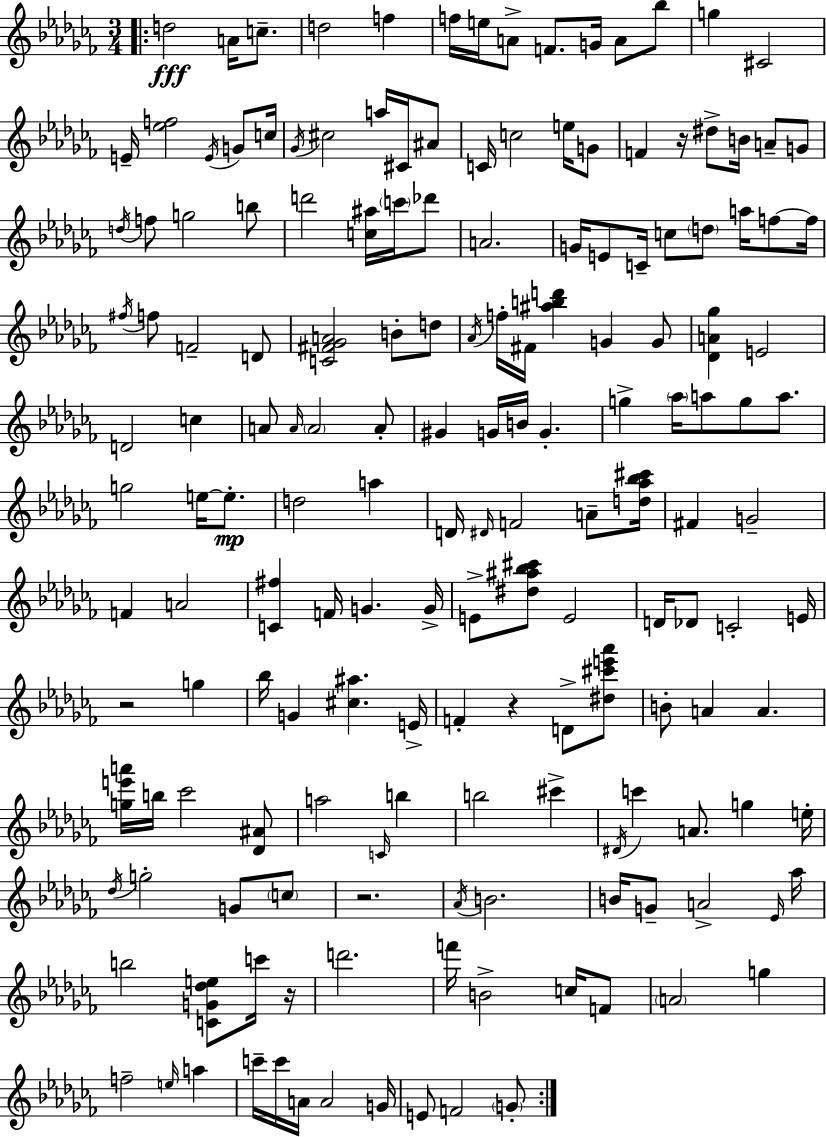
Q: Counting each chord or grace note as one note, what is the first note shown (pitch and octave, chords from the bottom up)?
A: D5